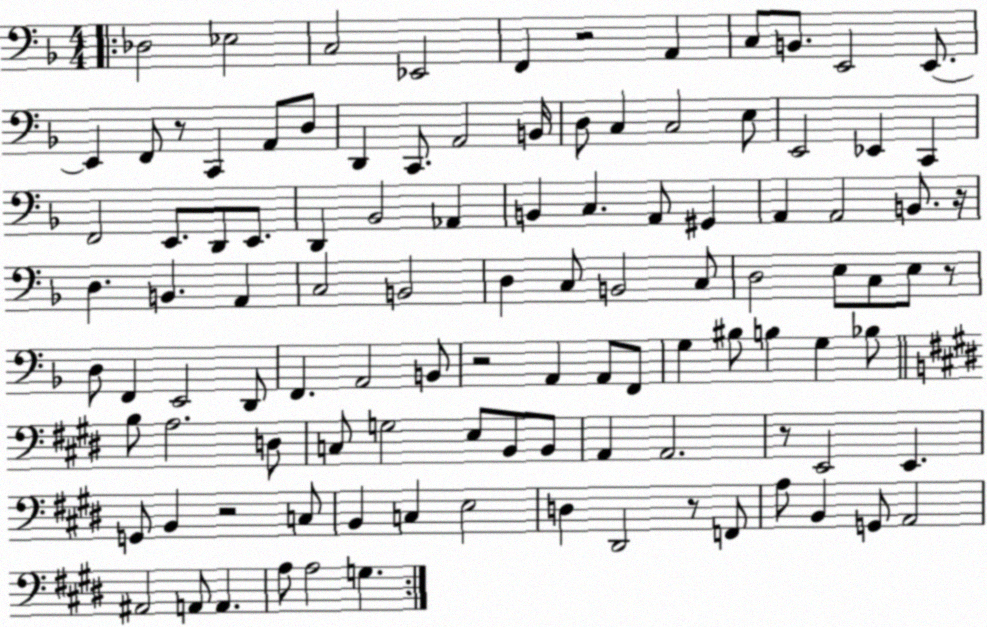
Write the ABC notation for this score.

X:1
T:
M:4/4
L:1/8
K:F clef=bass
|: _D,4 _E,4 | C,4 _E,,4 | F,,2 z4 A,,2 | C, =B,,3/2 E,,4 E,,3/2- |
E,,2 F,, z C,,2 A,, D, | D,,2 C,,3/2 A,,4 =B,,/2 | D, C,2 C,4 E, | E,,4 _E,,2 C,,2 |
F,,4 E,,3/2 D,, E,,3/2 | D,,2 B,,4 _A,,2 | =B,,2 C,3 A,, ^G,,2 | A,,2 A,,4 =B,,3/2 z/2 |
D,3 =B,,3 A,,2 | C,4 =B,,4 | D,2 C, =B,,4 C, | D,4 E, C, E, z |
D, F,,2 E,,4 D,, | F,,3 A,,4 =B,, | z4 A,,2 A,, F,, | G,2 ^B, =B,2 G,2 _B, ||
K:E clef=bass
B, A,6 =D, | =C, =G,4 E, B,, B,, | A,,2 A,,6 | z E,,4 E,,3 |
=G,, B,,2 z4 =C, | B,,2 =C,2 E,4 | =D,2 ^D,,4 z =F,, | A, B,,2 =G,, A,,4 |
^A,,4 =A,, =A,,3 | A, A,4 =G,3 :|